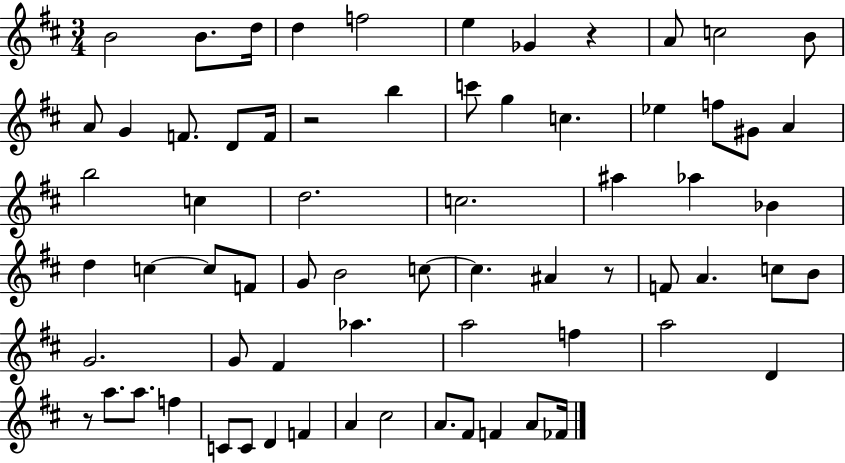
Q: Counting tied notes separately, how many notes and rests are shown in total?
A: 69